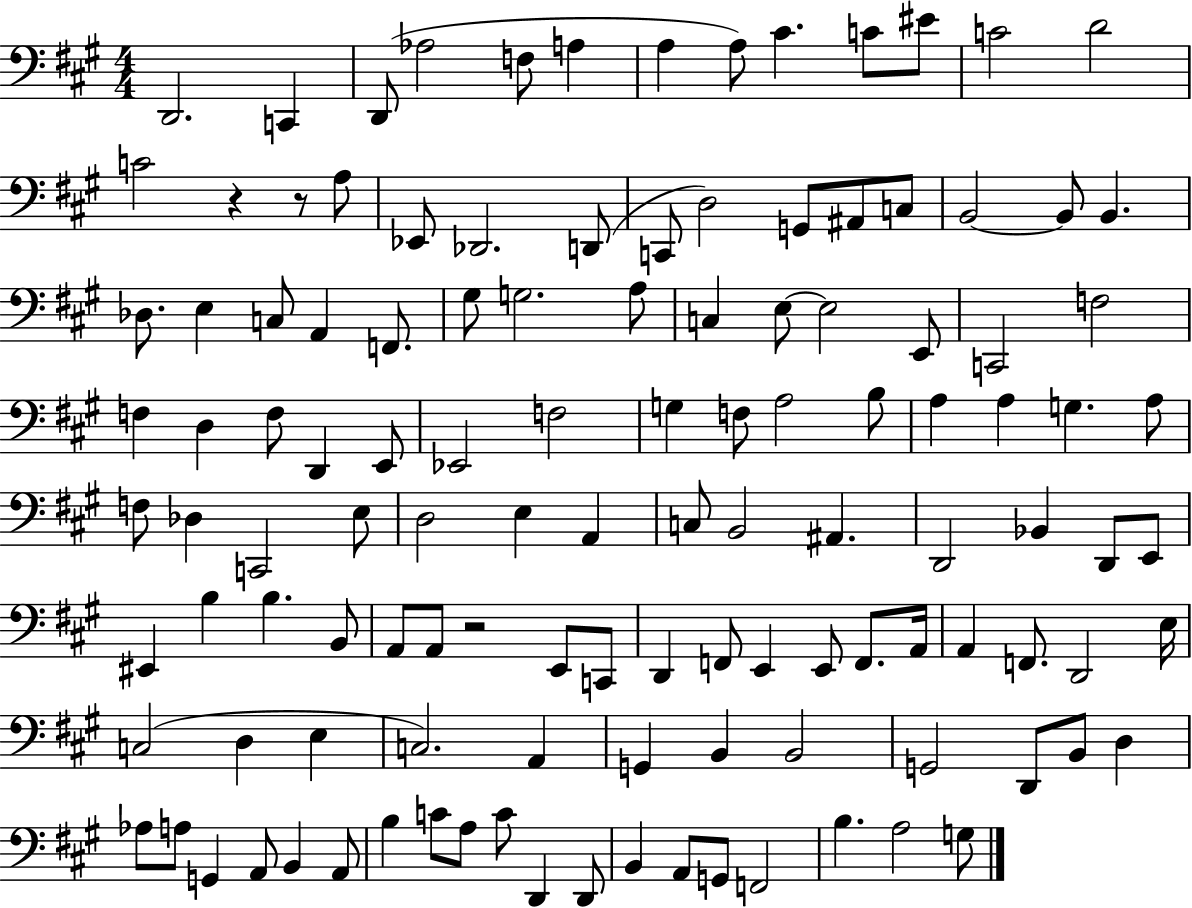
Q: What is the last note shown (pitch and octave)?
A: G3